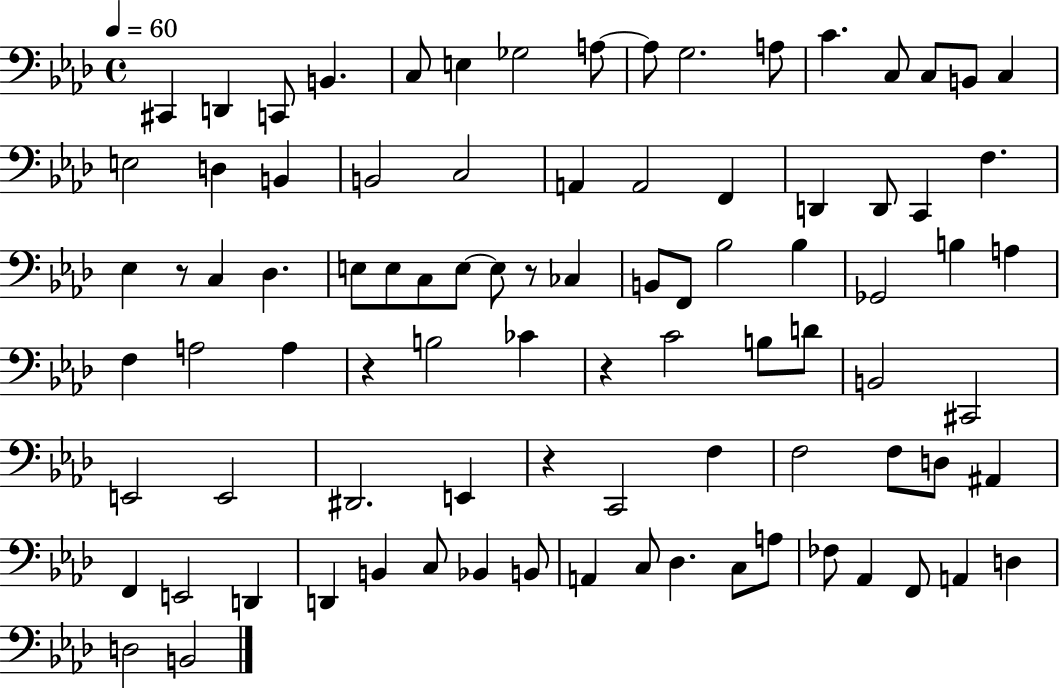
C#2/q D2/q C2/e B2/q. C3/e E3/q Gb3/h A3/e A3/e G3/h. A3/e C4/q. C3/e C3/e B2/e C3/q E3/h D3/q B2/q B2/h C3/h A2/q A2/h F2/q D2/q D2/e C2/q F3/q. Eb3/q R/e C3/q Db3/q. E3/e E3/e C3/e E3/e E3/e R/e Cb3/q B2/e F2/e Bb3/h Bb3/q Gb2/h B3/q A3/q F3/q A3/h A3/q R/q B3/h Cb4/q R/q C4/h B3/e D4/e B2/h C#2/h E2/h E2/h D#2/h. E2/q R/q C2/h F3/q F3/h F3/e D3/e A#2/q F2/q E2/h D2/q D2/q B2/q C3/e Bb2/q B2/e A2/q C3/e Db3/q. C3/e A3/e Fb3/e Ab2/q F2/e A2/q D3/q D3/h B2/h